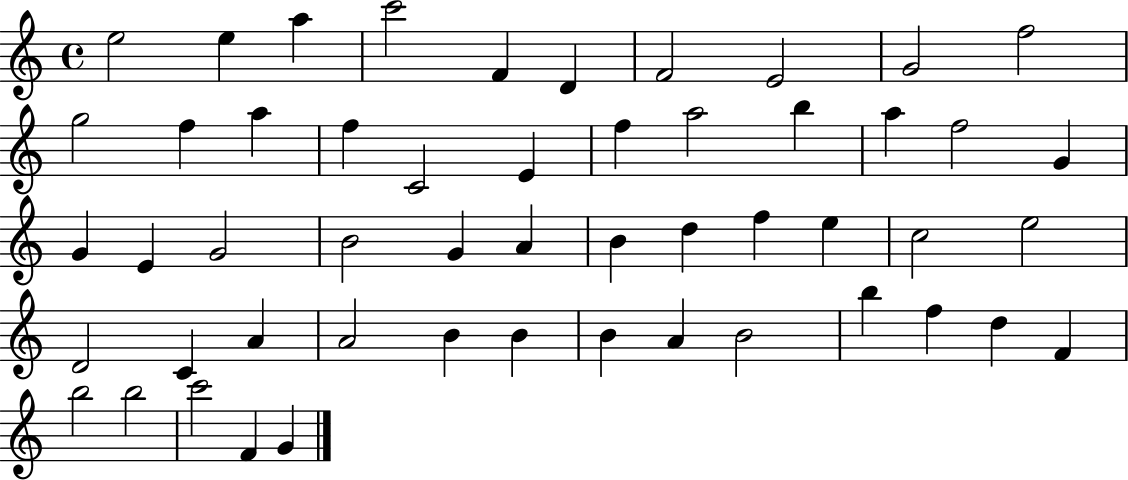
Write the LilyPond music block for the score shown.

{
  \clef treble
  \time 4/4
  \defaultTimeSignature
  \key c \major
  e''2 e''4 a''4 | c'''2 f'4 d'4 | f'2 e'2 | g'2 f''2 | \break g''2 f''4 a''4 | f''4 c'2 e'4 | f''4 a''2 b''4 | a''4 f''2 g'4 | \break g'4 e'4 g'2 | b'2 g'4 a'4 | b'4 d''4 f''4 e''4 | c''2 e''2 | \break d'2 c'4 a'4 | a'2 b'4 b'4 | b'4 a'4 b'2 | b''4 f''4 d''4 f'4 | \break b''2 b''2 | c'''2 f'4 g'4 | \bar "|."
}